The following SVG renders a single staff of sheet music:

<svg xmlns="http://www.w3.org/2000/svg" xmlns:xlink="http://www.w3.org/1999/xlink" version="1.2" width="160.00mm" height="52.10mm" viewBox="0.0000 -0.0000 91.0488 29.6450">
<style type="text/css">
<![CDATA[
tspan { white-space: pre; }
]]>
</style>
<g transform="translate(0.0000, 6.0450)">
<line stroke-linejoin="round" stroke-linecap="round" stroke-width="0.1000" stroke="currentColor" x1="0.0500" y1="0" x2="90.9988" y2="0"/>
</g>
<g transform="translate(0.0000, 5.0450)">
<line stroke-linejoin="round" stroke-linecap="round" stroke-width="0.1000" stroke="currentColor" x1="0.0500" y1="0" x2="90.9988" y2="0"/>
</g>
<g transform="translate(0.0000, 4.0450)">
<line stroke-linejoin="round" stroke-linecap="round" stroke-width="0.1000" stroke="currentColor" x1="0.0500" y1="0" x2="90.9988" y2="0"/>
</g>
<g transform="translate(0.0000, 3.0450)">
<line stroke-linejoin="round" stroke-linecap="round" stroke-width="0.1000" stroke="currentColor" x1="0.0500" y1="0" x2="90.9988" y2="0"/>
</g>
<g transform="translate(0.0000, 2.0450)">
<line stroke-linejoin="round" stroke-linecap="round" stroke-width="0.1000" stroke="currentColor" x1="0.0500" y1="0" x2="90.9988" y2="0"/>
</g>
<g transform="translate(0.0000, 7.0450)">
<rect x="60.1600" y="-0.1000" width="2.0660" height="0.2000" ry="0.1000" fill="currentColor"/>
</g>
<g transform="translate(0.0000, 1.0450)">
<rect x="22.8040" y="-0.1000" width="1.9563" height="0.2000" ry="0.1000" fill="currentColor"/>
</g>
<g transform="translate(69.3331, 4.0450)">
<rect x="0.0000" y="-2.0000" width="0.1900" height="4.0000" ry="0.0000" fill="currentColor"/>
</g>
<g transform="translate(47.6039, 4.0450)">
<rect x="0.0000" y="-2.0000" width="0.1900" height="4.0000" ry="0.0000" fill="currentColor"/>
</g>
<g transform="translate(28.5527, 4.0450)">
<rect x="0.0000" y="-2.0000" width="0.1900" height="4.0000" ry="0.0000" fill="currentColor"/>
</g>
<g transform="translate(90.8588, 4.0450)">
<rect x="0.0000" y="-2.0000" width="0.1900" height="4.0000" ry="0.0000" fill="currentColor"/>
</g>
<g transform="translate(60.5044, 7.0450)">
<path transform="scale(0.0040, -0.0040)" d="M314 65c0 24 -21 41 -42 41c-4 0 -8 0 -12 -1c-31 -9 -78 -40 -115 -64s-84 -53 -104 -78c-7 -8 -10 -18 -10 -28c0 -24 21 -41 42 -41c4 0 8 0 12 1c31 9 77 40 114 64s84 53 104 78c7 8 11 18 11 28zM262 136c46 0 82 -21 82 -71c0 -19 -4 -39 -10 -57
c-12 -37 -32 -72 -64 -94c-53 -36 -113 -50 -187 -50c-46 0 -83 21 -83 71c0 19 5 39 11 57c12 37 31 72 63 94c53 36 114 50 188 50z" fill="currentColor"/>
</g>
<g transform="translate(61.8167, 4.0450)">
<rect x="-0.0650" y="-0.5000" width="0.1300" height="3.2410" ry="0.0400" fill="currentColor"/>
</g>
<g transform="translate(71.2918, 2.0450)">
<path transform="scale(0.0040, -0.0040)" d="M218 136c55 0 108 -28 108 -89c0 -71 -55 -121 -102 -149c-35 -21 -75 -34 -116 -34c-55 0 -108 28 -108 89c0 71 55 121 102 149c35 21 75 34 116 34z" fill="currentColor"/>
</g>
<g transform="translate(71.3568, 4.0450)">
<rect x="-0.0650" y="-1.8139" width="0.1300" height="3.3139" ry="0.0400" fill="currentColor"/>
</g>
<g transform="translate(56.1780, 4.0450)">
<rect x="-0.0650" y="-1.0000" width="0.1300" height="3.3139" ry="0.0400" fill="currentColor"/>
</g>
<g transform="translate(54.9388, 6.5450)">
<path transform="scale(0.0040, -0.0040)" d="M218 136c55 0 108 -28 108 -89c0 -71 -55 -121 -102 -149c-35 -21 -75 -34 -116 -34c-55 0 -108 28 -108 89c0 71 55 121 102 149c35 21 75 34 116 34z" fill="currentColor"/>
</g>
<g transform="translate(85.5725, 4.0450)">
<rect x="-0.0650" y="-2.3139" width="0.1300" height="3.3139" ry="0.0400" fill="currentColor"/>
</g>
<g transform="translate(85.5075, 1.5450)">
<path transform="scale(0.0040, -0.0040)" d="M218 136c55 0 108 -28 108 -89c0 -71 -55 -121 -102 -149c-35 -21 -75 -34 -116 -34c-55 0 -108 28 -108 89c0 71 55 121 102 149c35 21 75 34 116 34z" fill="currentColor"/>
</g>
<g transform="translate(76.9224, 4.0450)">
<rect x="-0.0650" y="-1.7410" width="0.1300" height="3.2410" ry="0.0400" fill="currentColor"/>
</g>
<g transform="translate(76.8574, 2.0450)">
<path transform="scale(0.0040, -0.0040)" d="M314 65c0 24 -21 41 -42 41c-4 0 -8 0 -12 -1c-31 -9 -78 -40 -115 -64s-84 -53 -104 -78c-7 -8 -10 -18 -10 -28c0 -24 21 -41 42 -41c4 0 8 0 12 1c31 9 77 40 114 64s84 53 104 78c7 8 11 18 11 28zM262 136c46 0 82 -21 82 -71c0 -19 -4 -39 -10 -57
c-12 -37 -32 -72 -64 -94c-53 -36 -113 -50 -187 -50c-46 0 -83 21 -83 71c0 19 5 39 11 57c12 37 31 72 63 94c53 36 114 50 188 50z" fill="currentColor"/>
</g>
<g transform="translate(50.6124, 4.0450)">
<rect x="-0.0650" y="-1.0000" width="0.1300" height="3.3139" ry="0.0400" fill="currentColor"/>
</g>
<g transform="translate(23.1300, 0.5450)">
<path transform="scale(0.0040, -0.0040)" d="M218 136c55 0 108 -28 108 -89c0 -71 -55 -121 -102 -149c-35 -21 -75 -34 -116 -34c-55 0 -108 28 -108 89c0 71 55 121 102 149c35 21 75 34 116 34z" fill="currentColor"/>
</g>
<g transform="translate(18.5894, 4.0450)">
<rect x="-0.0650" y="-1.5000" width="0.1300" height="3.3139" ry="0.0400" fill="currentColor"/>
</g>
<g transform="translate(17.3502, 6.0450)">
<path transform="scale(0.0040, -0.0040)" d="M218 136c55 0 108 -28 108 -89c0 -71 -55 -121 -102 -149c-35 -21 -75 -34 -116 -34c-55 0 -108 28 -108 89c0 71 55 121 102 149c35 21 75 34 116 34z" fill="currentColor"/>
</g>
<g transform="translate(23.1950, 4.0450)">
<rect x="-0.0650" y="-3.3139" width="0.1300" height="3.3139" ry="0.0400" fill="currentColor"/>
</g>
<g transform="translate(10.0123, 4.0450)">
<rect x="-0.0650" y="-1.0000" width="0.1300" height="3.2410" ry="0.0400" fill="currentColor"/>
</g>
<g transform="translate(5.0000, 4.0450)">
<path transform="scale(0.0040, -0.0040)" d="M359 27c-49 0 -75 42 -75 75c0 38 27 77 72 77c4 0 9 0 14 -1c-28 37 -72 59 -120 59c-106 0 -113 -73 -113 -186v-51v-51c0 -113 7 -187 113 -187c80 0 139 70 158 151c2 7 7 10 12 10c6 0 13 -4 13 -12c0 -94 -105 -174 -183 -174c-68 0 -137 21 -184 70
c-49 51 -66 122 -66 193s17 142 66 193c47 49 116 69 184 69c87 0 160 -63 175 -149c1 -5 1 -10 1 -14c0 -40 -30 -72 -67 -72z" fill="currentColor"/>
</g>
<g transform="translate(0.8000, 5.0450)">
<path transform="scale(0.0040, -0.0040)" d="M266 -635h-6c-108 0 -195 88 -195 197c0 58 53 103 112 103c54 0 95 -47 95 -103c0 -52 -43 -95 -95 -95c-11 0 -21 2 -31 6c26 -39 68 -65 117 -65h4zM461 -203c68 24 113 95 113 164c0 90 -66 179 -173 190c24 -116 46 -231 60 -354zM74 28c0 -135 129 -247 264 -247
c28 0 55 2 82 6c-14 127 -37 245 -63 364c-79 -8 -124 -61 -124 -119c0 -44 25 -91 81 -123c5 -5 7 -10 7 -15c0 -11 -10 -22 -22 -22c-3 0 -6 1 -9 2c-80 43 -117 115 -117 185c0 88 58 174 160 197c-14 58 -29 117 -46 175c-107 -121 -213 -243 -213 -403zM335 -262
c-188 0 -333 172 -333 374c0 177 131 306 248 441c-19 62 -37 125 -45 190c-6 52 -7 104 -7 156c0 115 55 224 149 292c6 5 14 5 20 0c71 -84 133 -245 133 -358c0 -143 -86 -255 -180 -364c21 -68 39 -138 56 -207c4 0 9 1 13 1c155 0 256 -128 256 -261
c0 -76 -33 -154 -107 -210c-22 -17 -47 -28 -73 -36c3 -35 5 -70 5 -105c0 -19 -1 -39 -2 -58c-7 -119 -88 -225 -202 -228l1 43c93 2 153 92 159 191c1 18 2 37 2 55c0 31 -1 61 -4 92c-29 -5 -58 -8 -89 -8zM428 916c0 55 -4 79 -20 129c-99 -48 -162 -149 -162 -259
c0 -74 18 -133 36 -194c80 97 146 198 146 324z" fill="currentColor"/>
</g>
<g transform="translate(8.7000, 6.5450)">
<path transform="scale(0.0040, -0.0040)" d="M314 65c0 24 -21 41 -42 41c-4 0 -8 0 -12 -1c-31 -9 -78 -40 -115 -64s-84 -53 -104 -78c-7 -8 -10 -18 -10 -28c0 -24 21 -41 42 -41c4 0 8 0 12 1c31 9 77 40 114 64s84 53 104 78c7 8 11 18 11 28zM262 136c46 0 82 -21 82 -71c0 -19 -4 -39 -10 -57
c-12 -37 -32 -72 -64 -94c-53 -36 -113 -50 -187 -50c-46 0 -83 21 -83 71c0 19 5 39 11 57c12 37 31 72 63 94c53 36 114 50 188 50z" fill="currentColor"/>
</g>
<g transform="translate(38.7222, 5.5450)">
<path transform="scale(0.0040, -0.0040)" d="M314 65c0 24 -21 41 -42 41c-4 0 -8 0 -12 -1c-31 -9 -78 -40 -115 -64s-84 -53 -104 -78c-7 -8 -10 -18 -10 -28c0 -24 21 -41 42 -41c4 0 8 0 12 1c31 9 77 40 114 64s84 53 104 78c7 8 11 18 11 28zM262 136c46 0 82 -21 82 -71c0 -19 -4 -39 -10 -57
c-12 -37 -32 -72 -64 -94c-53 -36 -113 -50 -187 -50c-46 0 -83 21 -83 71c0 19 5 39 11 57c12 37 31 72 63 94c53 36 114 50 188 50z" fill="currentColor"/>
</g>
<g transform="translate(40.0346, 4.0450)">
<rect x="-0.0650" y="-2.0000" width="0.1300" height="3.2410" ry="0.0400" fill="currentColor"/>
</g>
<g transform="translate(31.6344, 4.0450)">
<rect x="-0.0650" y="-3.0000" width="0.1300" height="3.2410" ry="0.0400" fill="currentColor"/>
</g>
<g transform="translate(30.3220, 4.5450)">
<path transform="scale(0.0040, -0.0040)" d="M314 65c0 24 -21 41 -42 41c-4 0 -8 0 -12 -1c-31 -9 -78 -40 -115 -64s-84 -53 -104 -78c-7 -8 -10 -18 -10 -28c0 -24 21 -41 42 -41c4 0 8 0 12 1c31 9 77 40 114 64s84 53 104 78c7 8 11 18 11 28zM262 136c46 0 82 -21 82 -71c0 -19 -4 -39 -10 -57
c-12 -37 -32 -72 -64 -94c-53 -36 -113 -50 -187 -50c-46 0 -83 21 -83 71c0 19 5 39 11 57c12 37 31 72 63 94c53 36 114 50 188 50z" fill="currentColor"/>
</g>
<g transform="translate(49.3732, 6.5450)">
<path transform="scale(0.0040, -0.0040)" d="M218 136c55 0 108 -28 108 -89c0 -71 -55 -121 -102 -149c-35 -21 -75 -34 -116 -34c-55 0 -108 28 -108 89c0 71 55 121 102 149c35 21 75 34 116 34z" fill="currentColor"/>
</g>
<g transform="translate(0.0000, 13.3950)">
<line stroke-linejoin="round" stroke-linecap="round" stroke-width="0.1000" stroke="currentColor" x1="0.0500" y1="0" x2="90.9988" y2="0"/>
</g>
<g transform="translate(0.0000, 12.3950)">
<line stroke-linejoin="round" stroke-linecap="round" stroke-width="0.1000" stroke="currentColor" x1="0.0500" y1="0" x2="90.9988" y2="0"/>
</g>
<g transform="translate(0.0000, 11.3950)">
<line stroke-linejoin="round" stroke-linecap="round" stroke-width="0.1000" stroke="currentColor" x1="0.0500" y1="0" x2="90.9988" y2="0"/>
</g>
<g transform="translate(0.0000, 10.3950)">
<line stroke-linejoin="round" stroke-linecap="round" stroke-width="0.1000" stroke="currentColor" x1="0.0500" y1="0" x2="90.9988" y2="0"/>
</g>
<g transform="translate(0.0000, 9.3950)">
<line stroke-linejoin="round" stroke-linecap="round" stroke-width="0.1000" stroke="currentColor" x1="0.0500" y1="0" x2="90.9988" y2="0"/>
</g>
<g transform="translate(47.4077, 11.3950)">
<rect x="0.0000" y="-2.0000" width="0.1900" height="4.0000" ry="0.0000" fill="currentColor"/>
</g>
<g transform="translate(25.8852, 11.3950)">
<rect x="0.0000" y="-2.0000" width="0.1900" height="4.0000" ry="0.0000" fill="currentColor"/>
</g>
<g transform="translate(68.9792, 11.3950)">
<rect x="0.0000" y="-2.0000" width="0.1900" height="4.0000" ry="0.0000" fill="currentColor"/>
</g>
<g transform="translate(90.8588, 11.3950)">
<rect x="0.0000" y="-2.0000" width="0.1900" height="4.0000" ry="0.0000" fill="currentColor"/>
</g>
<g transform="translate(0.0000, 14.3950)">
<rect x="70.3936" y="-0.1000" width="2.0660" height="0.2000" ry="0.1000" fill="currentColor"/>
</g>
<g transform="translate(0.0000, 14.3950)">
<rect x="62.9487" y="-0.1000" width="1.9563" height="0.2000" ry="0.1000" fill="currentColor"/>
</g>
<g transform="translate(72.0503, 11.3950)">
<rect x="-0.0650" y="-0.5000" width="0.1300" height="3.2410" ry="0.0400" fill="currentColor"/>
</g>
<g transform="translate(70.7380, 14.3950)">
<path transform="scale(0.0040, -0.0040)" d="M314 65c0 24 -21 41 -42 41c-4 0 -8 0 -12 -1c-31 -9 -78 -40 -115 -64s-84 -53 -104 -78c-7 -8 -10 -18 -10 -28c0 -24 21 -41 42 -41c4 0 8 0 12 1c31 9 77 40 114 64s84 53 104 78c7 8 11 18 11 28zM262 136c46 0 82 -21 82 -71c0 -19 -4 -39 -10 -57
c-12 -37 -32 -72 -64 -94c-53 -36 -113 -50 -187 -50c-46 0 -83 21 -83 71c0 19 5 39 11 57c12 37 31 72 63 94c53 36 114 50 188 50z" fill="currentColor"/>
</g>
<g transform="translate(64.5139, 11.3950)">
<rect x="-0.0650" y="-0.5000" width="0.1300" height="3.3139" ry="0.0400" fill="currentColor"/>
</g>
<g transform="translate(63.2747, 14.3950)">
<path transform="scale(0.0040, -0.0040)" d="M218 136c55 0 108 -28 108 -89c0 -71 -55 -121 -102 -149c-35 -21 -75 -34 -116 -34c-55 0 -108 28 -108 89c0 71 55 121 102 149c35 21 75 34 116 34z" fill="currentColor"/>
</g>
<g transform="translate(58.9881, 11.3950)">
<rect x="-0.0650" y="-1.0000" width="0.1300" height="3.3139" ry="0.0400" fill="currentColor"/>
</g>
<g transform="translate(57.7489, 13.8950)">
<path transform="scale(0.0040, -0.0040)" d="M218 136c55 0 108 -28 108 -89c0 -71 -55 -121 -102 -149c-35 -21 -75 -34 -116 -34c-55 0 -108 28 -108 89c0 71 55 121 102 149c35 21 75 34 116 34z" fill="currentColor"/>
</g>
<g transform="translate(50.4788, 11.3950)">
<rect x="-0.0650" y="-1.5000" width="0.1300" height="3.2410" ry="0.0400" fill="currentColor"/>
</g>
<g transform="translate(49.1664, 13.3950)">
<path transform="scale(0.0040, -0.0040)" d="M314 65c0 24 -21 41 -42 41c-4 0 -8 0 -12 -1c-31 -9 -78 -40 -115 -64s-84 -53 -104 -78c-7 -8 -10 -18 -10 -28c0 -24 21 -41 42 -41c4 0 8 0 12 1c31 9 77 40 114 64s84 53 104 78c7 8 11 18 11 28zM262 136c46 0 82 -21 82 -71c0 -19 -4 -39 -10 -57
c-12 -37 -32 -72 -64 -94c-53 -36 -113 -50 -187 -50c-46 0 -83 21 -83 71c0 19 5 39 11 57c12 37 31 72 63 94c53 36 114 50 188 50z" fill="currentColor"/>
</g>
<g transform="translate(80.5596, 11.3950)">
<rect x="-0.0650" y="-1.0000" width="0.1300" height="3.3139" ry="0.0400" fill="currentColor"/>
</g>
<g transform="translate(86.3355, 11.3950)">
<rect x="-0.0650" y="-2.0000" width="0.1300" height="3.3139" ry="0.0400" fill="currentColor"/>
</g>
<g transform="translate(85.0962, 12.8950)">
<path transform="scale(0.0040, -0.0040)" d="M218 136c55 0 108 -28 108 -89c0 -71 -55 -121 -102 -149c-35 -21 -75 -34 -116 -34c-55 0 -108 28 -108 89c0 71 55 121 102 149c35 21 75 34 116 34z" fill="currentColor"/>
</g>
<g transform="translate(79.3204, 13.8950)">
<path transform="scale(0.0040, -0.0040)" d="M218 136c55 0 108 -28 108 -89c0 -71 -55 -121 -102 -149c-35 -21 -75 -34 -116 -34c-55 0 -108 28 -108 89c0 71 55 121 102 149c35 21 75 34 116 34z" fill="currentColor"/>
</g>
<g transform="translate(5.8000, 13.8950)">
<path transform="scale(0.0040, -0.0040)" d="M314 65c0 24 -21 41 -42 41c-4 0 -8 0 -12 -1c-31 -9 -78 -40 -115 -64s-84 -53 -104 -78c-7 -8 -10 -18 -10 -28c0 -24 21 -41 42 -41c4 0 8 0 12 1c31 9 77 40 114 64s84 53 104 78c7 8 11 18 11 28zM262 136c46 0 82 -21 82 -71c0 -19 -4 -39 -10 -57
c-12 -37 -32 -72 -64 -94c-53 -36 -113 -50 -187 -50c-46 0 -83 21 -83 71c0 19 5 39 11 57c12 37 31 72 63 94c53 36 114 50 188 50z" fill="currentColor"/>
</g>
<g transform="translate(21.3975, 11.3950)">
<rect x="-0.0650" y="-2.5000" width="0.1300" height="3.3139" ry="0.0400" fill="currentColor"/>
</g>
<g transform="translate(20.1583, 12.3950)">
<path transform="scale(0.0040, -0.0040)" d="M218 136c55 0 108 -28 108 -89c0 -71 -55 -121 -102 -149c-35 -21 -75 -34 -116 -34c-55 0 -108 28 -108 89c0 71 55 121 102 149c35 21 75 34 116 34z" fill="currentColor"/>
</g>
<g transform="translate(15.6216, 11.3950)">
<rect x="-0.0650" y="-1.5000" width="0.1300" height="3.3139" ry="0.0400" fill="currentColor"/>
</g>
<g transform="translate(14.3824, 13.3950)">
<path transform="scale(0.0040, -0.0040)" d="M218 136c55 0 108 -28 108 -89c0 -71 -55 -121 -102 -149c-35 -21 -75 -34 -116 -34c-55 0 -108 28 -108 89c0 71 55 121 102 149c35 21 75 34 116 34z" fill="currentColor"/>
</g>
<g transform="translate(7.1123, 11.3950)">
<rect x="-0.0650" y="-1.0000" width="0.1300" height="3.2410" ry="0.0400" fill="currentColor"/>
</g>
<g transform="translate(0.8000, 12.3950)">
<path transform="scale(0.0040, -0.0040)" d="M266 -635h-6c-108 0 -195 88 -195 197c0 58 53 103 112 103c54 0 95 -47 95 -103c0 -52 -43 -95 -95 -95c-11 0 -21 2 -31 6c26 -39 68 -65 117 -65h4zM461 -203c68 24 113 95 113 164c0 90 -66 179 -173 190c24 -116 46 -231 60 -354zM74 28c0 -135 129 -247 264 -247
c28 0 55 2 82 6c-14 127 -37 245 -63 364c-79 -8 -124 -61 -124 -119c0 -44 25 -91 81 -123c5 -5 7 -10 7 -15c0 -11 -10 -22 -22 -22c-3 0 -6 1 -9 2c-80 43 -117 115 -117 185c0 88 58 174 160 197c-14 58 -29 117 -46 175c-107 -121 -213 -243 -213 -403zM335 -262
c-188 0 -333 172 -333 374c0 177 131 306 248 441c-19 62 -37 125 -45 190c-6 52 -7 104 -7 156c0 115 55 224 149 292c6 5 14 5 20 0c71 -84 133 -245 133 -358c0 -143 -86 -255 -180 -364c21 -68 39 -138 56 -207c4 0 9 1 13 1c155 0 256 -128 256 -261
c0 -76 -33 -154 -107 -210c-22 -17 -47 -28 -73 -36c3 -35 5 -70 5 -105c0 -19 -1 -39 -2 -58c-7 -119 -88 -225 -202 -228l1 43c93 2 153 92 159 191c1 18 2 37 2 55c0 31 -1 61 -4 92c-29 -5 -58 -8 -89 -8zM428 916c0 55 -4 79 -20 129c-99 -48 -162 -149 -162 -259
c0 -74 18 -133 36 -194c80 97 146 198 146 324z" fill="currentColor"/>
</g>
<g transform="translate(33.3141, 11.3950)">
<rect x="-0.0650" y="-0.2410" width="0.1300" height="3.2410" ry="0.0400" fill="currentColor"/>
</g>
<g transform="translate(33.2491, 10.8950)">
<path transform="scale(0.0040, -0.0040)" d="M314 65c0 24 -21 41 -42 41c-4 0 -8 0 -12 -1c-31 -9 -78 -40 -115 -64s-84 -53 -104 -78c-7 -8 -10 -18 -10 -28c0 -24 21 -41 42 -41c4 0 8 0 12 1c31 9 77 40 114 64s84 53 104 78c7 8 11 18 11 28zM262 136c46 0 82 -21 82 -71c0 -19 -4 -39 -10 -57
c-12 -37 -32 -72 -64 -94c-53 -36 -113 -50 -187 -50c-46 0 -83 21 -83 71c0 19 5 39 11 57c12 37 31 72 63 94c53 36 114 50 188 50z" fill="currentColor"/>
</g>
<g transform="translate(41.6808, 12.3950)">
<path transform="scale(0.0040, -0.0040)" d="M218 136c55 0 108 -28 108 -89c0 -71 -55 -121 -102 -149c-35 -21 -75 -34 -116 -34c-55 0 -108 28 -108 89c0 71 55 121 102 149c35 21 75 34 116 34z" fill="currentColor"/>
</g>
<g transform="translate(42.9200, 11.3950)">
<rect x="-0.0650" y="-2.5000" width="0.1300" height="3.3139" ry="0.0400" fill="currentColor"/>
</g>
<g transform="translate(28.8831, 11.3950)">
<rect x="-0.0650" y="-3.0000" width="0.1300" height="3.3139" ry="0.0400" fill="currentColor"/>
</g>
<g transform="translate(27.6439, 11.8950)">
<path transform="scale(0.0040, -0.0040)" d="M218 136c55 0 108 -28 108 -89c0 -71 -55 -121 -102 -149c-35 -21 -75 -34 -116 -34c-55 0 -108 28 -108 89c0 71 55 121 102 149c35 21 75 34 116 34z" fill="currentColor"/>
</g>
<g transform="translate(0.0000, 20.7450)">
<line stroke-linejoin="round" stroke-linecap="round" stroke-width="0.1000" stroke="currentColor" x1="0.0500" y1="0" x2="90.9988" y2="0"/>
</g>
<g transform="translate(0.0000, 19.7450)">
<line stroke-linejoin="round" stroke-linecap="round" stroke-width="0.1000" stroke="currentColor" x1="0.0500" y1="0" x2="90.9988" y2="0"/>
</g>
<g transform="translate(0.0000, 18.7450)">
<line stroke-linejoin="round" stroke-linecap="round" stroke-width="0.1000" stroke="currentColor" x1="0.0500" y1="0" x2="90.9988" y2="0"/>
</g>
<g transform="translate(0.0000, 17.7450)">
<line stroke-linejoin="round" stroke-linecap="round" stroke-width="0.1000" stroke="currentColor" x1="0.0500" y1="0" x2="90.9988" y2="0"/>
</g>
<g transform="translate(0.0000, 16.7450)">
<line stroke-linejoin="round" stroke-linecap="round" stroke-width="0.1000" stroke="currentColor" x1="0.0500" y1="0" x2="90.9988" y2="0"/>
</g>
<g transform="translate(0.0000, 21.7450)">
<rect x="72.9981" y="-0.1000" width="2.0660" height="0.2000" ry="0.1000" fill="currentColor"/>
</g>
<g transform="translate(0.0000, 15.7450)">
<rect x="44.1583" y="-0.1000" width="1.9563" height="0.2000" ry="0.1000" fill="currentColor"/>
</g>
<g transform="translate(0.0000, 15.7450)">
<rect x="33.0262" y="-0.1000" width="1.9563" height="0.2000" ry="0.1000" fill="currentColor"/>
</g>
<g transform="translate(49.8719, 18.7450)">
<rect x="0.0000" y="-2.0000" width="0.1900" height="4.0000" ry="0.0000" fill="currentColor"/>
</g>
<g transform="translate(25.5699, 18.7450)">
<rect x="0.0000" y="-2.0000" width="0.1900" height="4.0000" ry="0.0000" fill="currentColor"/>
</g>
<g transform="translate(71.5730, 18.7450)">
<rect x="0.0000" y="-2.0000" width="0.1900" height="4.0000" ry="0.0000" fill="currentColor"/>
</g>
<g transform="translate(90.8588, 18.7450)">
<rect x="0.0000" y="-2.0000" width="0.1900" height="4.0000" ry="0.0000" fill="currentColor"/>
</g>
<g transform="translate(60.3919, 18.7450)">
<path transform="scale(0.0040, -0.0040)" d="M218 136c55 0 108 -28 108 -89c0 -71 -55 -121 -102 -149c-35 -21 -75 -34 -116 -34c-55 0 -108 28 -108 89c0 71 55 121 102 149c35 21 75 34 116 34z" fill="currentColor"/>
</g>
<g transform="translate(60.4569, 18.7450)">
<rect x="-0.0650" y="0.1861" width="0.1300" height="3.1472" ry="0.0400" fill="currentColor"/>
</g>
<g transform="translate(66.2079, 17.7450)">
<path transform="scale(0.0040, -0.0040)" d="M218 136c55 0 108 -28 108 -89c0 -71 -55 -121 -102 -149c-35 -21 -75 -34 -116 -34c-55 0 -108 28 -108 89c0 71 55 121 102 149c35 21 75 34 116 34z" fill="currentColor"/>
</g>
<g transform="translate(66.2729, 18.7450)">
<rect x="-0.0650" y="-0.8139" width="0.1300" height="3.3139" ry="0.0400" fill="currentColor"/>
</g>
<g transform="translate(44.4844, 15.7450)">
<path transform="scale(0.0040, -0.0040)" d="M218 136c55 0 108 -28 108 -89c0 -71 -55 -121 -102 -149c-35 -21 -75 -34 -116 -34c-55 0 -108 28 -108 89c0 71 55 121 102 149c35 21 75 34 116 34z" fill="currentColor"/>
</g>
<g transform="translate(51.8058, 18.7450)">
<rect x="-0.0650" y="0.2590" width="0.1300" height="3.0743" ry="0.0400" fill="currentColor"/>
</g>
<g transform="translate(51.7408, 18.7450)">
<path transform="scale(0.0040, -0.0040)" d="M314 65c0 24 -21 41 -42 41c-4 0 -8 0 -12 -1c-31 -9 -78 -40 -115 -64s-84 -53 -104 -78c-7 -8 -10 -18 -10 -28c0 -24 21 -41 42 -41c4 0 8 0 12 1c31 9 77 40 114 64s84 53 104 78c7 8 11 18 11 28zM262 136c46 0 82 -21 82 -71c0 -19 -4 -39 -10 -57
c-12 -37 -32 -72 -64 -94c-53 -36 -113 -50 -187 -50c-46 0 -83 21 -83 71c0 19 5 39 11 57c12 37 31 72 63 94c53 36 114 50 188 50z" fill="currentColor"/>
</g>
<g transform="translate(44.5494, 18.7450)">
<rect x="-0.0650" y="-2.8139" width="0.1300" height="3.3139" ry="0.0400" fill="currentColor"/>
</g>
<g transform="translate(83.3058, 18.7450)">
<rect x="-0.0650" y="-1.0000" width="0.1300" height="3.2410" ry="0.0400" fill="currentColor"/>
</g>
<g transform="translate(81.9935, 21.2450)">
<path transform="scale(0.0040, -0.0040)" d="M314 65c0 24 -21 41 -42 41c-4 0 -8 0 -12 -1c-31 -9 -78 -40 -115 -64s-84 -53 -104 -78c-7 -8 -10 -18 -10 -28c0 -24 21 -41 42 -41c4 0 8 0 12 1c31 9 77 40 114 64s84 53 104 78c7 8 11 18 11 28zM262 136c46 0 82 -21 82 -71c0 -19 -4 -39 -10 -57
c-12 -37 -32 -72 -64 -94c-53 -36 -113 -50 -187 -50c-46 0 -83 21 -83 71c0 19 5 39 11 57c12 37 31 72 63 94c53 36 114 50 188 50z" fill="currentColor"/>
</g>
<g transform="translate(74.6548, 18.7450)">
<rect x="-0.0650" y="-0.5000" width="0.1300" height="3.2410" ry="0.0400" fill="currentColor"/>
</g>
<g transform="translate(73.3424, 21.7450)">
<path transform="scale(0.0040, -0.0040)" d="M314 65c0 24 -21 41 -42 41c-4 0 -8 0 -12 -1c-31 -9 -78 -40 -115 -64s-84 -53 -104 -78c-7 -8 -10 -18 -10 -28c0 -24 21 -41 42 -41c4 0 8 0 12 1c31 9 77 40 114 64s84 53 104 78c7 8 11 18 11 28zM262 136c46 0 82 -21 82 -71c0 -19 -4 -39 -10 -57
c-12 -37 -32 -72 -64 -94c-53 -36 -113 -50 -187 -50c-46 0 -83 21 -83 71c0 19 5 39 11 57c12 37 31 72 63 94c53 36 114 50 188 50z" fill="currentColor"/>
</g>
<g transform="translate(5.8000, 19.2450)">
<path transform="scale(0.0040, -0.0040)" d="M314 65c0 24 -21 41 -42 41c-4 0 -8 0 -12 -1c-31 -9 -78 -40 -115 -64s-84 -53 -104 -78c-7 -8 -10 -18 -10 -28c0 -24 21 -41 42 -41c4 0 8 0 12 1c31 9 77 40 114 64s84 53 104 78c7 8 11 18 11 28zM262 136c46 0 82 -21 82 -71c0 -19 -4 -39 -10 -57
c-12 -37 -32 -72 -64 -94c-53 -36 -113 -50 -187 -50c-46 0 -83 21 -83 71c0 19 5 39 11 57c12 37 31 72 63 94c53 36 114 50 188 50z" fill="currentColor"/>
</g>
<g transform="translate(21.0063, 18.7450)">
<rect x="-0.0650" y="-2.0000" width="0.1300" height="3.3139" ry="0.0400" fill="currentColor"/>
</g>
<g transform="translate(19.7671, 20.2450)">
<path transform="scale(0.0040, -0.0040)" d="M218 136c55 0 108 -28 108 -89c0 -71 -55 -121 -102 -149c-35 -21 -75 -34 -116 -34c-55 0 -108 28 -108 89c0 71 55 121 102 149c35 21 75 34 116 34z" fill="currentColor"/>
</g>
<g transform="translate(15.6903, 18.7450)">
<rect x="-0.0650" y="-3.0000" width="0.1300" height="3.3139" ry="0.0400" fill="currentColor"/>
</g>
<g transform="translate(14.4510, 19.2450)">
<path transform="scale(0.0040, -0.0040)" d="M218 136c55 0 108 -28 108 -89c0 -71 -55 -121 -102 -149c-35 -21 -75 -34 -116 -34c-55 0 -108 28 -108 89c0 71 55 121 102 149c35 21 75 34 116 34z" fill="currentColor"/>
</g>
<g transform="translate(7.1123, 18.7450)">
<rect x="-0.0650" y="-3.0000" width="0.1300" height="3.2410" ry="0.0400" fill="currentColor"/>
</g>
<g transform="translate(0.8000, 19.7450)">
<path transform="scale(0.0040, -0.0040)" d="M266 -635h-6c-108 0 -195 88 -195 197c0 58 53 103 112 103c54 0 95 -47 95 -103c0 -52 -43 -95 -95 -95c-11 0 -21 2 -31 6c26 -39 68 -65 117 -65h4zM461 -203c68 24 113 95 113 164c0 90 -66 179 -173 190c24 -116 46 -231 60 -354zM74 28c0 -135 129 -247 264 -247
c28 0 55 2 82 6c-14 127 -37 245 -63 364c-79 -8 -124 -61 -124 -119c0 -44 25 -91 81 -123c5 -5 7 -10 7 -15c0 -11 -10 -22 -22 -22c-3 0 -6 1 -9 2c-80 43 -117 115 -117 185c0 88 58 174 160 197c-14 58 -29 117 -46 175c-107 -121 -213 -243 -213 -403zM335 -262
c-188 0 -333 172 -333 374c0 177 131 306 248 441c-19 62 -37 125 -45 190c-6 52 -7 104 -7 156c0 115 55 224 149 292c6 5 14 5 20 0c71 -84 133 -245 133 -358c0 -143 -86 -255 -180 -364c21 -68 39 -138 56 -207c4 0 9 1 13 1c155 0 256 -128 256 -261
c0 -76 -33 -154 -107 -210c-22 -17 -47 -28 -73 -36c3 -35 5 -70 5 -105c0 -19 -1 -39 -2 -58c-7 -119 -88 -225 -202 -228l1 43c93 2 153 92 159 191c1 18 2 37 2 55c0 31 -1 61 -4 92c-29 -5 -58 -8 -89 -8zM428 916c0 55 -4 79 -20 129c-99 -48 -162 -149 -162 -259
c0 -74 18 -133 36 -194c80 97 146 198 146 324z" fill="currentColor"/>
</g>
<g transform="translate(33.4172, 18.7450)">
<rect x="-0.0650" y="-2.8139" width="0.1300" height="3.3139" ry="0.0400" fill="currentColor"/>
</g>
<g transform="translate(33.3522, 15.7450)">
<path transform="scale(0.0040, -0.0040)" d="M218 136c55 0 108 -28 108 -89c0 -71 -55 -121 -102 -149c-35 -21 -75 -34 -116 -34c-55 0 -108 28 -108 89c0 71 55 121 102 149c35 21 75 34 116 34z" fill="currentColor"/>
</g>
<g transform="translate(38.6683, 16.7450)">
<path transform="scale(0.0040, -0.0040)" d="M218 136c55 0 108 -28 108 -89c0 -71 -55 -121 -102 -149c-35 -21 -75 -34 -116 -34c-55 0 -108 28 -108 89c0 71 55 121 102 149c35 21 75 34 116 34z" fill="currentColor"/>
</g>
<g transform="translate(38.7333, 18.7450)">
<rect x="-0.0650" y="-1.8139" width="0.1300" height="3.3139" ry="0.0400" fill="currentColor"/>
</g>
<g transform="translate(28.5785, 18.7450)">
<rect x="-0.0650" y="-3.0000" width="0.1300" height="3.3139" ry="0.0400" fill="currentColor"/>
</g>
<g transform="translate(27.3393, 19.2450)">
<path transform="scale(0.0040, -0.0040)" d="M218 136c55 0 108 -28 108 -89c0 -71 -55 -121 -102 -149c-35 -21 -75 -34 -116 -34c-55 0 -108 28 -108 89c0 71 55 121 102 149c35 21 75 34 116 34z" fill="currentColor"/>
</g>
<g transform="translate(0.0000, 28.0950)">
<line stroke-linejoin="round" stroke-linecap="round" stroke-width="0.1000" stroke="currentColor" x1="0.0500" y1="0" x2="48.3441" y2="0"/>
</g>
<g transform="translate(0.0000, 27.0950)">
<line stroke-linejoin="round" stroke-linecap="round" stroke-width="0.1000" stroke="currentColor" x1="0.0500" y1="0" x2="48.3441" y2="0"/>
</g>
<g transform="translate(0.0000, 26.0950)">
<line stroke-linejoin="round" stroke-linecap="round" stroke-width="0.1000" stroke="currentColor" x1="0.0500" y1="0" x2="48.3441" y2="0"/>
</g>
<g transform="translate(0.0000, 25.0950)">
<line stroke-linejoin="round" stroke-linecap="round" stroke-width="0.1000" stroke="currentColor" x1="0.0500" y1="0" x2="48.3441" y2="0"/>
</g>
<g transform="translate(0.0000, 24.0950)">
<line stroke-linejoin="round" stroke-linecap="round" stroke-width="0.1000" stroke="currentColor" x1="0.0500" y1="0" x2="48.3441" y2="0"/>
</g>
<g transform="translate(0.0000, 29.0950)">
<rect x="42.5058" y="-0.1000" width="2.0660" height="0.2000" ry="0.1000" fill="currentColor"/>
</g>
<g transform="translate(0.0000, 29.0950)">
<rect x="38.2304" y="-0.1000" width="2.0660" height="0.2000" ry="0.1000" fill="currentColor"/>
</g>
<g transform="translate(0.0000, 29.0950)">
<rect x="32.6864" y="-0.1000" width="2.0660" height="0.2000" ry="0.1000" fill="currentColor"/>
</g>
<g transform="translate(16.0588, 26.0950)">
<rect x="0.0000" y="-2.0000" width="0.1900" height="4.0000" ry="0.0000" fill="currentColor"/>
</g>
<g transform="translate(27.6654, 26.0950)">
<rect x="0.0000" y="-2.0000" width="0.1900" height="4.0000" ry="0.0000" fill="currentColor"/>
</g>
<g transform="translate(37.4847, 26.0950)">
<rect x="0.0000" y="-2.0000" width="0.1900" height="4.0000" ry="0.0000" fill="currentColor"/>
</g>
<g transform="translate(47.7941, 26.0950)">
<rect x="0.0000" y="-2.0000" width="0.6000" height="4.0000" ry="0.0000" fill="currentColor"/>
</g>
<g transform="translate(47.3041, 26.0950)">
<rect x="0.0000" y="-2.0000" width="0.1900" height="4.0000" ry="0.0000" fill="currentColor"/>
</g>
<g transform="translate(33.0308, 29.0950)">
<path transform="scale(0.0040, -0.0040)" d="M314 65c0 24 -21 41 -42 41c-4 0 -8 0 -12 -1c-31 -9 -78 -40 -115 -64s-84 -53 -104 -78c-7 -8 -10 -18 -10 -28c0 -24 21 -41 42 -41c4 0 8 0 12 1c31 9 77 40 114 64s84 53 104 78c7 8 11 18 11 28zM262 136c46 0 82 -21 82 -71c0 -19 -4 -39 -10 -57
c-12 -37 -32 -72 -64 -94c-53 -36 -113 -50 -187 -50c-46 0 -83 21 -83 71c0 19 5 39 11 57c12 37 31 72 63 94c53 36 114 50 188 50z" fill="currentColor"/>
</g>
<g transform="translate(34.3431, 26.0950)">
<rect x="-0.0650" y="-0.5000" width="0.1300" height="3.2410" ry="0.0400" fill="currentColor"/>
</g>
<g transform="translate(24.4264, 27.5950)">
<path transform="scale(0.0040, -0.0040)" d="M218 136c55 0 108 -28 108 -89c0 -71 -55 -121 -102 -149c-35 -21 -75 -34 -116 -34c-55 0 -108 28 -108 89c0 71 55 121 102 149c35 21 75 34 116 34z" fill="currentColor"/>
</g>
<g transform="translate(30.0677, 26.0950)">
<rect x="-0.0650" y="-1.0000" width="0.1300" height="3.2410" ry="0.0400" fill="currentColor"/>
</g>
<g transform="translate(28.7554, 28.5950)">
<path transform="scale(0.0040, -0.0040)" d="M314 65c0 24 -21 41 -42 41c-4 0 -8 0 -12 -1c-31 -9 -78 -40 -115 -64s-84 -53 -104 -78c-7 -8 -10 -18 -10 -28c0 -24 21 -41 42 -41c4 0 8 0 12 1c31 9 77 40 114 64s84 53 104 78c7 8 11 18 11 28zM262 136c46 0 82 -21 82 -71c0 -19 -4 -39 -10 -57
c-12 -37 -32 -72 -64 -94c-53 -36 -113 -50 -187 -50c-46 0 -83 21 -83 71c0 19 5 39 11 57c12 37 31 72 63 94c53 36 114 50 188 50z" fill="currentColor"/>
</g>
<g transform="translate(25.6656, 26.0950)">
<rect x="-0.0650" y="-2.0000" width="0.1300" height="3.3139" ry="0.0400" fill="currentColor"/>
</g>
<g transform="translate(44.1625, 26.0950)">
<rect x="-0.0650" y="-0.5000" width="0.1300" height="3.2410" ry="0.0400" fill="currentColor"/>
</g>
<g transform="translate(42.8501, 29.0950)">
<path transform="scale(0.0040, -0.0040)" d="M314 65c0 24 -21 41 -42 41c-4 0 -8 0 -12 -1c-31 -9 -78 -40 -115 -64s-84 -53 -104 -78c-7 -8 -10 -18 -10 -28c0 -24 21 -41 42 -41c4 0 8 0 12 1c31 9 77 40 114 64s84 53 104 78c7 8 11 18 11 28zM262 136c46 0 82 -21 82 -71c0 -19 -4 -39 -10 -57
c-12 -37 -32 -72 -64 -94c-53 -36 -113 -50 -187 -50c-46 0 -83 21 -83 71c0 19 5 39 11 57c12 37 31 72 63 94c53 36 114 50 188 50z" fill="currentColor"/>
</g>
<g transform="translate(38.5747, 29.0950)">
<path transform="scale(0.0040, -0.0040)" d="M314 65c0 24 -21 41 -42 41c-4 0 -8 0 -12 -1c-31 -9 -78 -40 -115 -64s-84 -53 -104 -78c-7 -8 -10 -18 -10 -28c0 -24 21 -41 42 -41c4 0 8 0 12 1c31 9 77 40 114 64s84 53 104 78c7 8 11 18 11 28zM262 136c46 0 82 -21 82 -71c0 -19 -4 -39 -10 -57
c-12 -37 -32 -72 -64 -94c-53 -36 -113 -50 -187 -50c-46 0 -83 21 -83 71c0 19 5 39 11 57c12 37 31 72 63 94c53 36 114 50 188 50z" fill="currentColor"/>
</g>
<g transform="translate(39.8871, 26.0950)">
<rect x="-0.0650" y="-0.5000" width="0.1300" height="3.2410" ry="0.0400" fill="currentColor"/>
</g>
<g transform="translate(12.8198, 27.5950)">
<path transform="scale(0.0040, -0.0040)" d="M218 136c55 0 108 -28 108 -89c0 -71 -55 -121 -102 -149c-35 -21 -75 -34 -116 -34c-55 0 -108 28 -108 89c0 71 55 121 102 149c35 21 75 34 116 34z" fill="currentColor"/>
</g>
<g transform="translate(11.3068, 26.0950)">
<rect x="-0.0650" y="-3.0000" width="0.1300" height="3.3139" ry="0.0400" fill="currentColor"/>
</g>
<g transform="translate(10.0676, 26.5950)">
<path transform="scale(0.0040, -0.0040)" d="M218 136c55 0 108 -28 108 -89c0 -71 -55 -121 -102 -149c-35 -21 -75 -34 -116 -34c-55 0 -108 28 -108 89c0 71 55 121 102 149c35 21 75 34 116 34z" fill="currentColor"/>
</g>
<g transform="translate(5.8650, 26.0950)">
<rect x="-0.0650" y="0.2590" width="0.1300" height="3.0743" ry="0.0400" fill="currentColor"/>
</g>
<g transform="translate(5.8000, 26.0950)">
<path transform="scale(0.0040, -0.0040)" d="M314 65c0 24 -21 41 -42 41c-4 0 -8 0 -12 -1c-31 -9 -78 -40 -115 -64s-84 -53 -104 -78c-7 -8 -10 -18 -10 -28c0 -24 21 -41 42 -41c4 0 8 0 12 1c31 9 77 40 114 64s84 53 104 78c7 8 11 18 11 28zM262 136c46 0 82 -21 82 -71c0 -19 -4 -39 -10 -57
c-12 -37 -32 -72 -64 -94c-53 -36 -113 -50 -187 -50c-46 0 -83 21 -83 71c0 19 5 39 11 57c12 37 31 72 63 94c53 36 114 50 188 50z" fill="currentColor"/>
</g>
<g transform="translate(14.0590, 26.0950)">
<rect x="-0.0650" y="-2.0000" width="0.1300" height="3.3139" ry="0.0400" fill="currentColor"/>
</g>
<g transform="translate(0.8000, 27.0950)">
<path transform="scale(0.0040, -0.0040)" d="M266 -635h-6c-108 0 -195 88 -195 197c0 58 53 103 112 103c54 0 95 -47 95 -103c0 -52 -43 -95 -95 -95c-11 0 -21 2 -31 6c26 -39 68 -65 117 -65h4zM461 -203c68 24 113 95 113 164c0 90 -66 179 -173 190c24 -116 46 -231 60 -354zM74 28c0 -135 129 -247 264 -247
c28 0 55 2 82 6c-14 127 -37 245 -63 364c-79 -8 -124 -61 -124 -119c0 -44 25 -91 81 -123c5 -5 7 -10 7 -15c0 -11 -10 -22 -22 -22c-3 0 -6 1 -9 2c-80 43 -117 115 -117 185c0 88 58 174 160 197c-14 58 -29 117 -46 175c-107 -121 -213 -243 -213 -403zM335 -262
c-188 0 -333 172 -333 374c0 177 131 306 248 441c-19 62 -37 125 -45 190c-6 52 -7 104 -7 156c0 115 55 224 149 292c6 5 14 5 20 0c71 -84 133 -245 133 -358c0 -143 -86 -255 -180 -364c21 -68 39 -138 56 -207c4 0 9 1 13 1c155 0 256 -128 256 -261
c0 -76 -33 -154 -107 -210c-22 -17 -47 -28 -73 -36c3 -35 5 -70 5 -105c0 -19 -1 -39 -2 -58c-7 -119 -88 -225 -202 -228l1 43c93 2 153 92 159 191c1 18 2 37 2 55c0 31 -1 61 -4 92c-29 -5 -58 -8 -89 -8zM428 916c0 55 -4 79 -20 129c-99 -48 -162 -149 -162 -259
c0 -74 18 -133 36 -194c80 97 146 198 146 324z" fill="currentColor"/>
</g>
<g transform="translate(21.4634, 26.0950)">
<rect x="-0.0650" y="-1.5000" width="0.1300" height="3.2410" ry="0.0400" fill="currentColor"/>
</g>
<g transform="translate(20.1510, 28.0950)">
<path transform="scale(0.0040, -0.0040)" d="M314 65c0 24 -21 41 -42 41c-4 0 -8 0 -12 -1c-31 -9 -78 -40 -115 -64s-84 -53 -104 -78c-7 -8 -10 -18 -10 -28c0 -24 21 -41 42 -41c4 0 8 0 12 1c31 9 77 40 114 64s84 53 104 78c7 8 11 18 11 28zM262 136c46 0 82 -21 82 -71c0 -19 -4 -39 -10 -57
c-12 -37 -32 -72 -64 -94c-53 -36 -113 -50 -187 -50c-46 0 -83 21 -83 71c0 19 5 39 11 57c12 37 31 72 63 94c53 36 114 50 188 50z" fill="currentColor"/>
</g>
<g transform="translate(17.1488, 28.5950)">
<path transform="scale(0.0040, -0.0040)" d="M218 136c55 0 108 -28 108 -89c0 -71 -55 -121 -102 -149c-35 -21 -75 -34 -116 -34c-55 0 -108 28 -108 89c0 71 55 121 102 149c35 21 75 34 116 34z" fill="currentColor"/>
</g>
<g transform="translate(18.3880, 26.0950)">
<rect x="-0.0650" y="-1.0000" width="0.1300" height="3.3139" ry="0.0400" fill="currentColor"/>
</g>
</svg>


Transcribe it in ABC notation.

X:1
T:
M:C
L:1/8
K:C
D4 E2 b2 | A4 F4 | D2 D2 C4 | f2 f4 g2 |
D4 E2 G2 | A2 c4 G2 | E4 D2 C2 | C4 D2 F2 |
A4 A2 F2 | A2 a2 f2 a2 | B4 B2 d2 | C4 D4 |
B4 A2 F2 | D2 E4 F2 | D4 C4 | C4 C4 |]